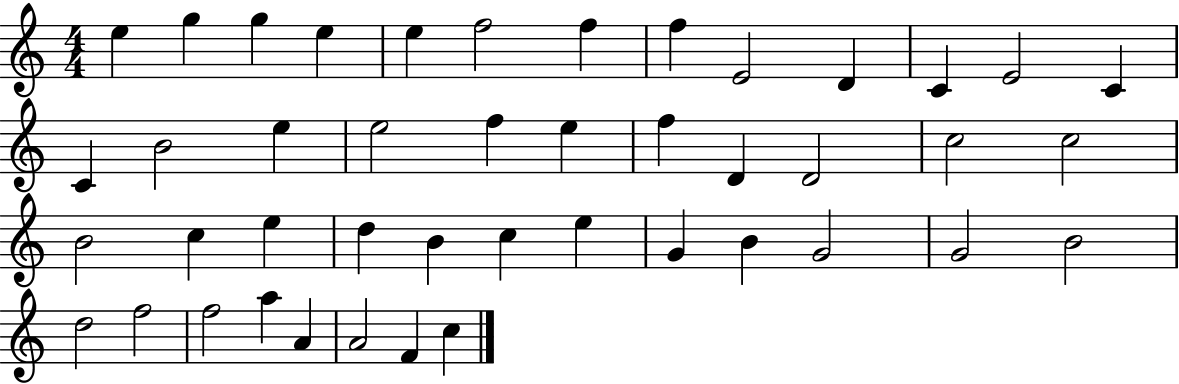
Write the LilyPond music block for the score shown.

{
  \clef treble
  \numericTimeSignature
  \time 4/4
  \key c \major
  e''4 g''4 g''4 e''4 | e''4 f''2 f''4 | f''4 e'2 d'4 | c'4 e'2 c'4 | \break c'4 b'2 e''4 | e''2 f''4 e''4 | f''4 d'4 d'2 | c''2 c''2 | \break b'2 c''4 e''4 | d''4 b'4 c''4 e''4 | g'4 b'4 g'2 | g'2 b'2 | \break d''2 f''2 | f''2 a''4 a'4 | a'2 f'4 c''4 | \bar "|."
}